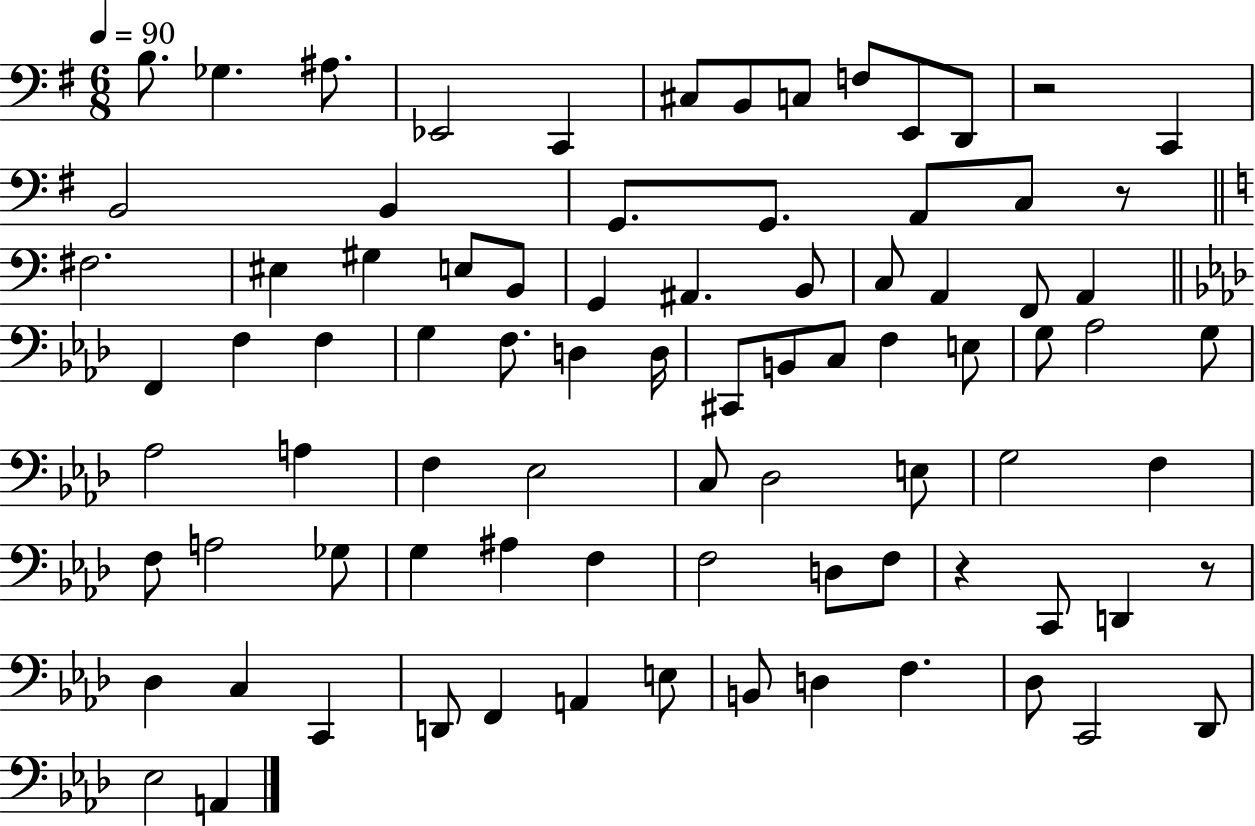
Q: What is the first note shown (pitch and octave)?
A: B3